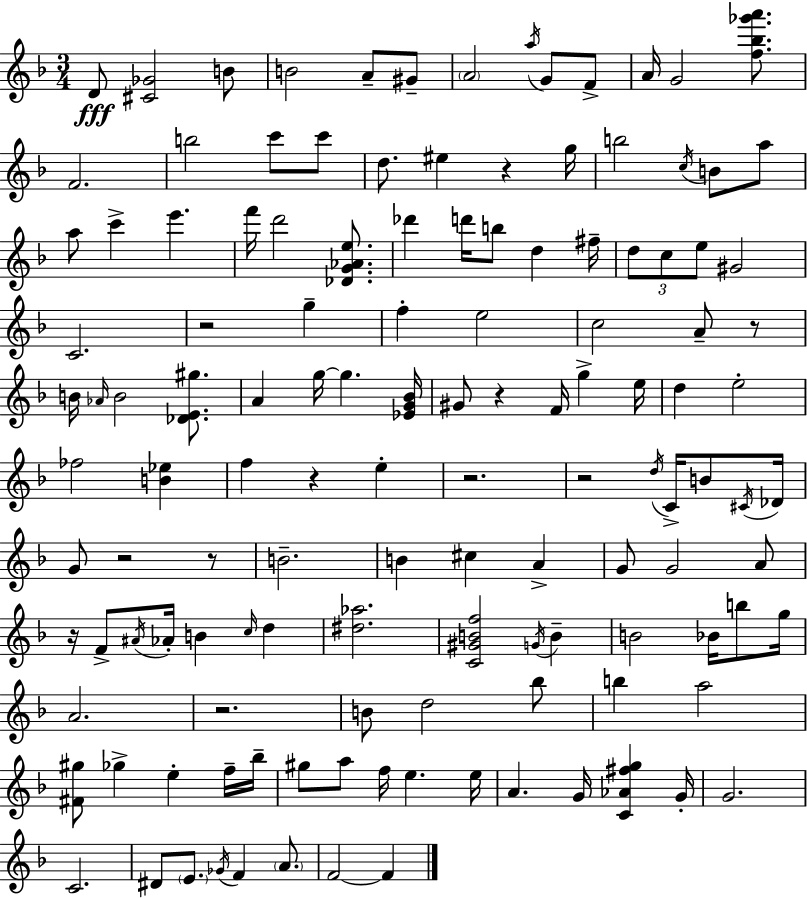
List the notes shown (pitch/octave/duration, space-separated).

D4/e [C#4,Gb4]/h B4/e B4/h A4/e G#4/e A4/h {A5/s} G4/e F4/e A4/s G4/h [F5,Bb5,Gb6,A6]/e. F4/h. B5/h C6/e C6/e D5/e. E#5/q R/q G5/s B5/h {C5/s} B4/e A5/e A5/e C6/q E6/q. F6/s D6/h [Db4,G4,Ab4,E5]/e. Db6/q D6/s B5/e D5/q F#5/s 3(D5/e C5/e E5/e) G#4/h C4/h. R/h G5/q F5/q E5/h C5/h A4/e R/e B4/s {Ab4/s} B4/h [Db4,E4,G#5]/e. A4/q G5/s G5/q. [Eb4,G4,Bb4]/s G#4/e R/q F4/s G5/q E5/s D5/q E5/h Fb5/h [B4,Eb5]/q F5/q R/q E5/q R/h. R/h {D5/s} C4/s B4/e {C#4/s} Db4/s G4/e R/h R/e B4/h. B4/q C#5/q A4/q G4/e G4/h A4/e R/s F4/e {A#4/s} Ab4/s B4/q {C5/s} D5/q [D#5,Ab5]/h. [C4,G#4,B4,F5]/h {G4/s} B4/q B4/h Bb4/s B5/e G5/s A4/h. R/h. B4/e D5/h Bb5/e B5/q A5/h [F#4,G#5]/e Gb5/q E5/q F5/s Bb5/s G#5/e A5/e F5/s E5/q. E5/s A4/q. G4/s [C4,Ab4,F#5,G5]/q G4/s G4/h. C4/h. D#4/e E4/e. {Gb4/s} F4/q A4/e. F4/h F4/q